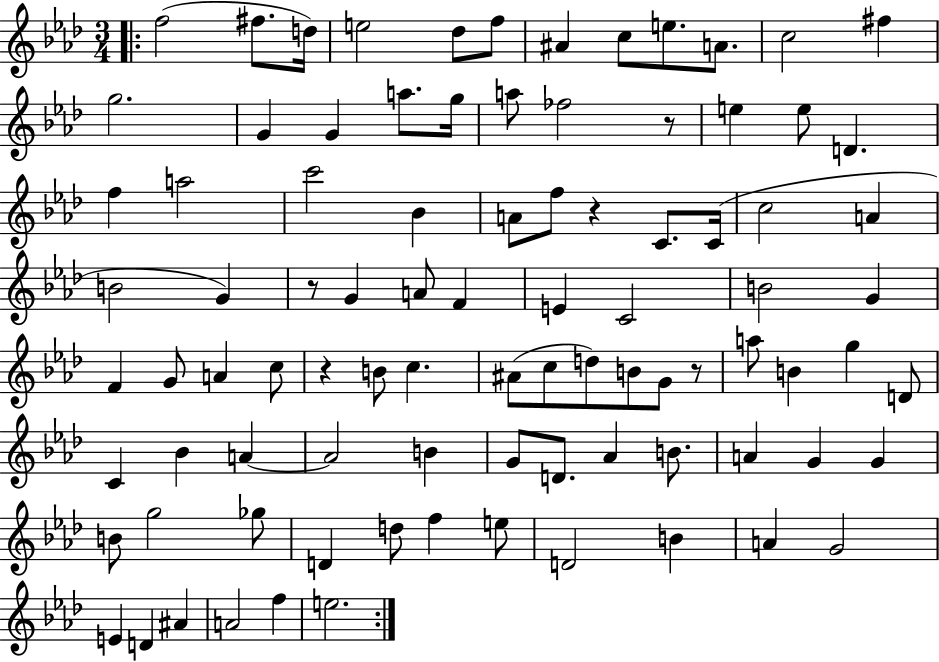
F5/h F#5/e. D5/s E5/h Db5/e F5/e A#4/q C5/e E5/e. A4/e. C5/h F#5/q G5/h. G4/q G4/q A5/e. G5/s A5/e Fb5/h R/e E5/q E5/e D4/q. F5/q A5/h C6/h Bb4/q A4/e F5/e R/q C4/e. C4/s C5/h A4/q B4/h G4/q R/e G4/q A4/e F4/q E4/q C4/h B4/h G4/q F4/q G4/e A4/q C5/e R/q B4/e C5/q. A#4/e C5/e D5/e B4/e G4/e R/e A5/e B4/q G5/q D4/e C4/q Bb4/q A4/q A4/h B4/q G4/e D4/e. Ab4/q B4/e. A4/q G4/q G4/q B4/e G5/h Gb5/e D4/q D5/e F5/q E5/e D4/h B4/q A4/q G4/h E4/q D4/q A#4/q A4/h F5/q E5/h.